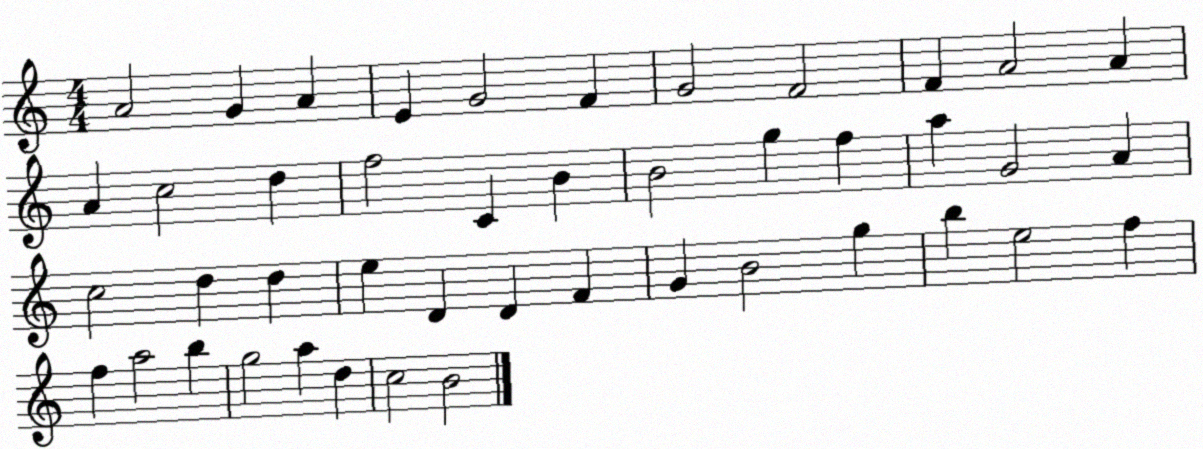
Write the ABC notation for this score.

X:1
T:
M:4/4
L:1/8
K:C
A4 G2 A2 | E2 G4 F2 | G4 F4 | F2 A4 A2 |
A2 c4 d2 | f4 C2 B2 | B4 g2 f2 | a2 G4 A2 |
c4 d2 d2 | e2 D2 D2 F2 | G2 B4 g2 | b2 e4 f2 |
f2 a4 b2 | g4 a2 d2 | c4 B4 |]